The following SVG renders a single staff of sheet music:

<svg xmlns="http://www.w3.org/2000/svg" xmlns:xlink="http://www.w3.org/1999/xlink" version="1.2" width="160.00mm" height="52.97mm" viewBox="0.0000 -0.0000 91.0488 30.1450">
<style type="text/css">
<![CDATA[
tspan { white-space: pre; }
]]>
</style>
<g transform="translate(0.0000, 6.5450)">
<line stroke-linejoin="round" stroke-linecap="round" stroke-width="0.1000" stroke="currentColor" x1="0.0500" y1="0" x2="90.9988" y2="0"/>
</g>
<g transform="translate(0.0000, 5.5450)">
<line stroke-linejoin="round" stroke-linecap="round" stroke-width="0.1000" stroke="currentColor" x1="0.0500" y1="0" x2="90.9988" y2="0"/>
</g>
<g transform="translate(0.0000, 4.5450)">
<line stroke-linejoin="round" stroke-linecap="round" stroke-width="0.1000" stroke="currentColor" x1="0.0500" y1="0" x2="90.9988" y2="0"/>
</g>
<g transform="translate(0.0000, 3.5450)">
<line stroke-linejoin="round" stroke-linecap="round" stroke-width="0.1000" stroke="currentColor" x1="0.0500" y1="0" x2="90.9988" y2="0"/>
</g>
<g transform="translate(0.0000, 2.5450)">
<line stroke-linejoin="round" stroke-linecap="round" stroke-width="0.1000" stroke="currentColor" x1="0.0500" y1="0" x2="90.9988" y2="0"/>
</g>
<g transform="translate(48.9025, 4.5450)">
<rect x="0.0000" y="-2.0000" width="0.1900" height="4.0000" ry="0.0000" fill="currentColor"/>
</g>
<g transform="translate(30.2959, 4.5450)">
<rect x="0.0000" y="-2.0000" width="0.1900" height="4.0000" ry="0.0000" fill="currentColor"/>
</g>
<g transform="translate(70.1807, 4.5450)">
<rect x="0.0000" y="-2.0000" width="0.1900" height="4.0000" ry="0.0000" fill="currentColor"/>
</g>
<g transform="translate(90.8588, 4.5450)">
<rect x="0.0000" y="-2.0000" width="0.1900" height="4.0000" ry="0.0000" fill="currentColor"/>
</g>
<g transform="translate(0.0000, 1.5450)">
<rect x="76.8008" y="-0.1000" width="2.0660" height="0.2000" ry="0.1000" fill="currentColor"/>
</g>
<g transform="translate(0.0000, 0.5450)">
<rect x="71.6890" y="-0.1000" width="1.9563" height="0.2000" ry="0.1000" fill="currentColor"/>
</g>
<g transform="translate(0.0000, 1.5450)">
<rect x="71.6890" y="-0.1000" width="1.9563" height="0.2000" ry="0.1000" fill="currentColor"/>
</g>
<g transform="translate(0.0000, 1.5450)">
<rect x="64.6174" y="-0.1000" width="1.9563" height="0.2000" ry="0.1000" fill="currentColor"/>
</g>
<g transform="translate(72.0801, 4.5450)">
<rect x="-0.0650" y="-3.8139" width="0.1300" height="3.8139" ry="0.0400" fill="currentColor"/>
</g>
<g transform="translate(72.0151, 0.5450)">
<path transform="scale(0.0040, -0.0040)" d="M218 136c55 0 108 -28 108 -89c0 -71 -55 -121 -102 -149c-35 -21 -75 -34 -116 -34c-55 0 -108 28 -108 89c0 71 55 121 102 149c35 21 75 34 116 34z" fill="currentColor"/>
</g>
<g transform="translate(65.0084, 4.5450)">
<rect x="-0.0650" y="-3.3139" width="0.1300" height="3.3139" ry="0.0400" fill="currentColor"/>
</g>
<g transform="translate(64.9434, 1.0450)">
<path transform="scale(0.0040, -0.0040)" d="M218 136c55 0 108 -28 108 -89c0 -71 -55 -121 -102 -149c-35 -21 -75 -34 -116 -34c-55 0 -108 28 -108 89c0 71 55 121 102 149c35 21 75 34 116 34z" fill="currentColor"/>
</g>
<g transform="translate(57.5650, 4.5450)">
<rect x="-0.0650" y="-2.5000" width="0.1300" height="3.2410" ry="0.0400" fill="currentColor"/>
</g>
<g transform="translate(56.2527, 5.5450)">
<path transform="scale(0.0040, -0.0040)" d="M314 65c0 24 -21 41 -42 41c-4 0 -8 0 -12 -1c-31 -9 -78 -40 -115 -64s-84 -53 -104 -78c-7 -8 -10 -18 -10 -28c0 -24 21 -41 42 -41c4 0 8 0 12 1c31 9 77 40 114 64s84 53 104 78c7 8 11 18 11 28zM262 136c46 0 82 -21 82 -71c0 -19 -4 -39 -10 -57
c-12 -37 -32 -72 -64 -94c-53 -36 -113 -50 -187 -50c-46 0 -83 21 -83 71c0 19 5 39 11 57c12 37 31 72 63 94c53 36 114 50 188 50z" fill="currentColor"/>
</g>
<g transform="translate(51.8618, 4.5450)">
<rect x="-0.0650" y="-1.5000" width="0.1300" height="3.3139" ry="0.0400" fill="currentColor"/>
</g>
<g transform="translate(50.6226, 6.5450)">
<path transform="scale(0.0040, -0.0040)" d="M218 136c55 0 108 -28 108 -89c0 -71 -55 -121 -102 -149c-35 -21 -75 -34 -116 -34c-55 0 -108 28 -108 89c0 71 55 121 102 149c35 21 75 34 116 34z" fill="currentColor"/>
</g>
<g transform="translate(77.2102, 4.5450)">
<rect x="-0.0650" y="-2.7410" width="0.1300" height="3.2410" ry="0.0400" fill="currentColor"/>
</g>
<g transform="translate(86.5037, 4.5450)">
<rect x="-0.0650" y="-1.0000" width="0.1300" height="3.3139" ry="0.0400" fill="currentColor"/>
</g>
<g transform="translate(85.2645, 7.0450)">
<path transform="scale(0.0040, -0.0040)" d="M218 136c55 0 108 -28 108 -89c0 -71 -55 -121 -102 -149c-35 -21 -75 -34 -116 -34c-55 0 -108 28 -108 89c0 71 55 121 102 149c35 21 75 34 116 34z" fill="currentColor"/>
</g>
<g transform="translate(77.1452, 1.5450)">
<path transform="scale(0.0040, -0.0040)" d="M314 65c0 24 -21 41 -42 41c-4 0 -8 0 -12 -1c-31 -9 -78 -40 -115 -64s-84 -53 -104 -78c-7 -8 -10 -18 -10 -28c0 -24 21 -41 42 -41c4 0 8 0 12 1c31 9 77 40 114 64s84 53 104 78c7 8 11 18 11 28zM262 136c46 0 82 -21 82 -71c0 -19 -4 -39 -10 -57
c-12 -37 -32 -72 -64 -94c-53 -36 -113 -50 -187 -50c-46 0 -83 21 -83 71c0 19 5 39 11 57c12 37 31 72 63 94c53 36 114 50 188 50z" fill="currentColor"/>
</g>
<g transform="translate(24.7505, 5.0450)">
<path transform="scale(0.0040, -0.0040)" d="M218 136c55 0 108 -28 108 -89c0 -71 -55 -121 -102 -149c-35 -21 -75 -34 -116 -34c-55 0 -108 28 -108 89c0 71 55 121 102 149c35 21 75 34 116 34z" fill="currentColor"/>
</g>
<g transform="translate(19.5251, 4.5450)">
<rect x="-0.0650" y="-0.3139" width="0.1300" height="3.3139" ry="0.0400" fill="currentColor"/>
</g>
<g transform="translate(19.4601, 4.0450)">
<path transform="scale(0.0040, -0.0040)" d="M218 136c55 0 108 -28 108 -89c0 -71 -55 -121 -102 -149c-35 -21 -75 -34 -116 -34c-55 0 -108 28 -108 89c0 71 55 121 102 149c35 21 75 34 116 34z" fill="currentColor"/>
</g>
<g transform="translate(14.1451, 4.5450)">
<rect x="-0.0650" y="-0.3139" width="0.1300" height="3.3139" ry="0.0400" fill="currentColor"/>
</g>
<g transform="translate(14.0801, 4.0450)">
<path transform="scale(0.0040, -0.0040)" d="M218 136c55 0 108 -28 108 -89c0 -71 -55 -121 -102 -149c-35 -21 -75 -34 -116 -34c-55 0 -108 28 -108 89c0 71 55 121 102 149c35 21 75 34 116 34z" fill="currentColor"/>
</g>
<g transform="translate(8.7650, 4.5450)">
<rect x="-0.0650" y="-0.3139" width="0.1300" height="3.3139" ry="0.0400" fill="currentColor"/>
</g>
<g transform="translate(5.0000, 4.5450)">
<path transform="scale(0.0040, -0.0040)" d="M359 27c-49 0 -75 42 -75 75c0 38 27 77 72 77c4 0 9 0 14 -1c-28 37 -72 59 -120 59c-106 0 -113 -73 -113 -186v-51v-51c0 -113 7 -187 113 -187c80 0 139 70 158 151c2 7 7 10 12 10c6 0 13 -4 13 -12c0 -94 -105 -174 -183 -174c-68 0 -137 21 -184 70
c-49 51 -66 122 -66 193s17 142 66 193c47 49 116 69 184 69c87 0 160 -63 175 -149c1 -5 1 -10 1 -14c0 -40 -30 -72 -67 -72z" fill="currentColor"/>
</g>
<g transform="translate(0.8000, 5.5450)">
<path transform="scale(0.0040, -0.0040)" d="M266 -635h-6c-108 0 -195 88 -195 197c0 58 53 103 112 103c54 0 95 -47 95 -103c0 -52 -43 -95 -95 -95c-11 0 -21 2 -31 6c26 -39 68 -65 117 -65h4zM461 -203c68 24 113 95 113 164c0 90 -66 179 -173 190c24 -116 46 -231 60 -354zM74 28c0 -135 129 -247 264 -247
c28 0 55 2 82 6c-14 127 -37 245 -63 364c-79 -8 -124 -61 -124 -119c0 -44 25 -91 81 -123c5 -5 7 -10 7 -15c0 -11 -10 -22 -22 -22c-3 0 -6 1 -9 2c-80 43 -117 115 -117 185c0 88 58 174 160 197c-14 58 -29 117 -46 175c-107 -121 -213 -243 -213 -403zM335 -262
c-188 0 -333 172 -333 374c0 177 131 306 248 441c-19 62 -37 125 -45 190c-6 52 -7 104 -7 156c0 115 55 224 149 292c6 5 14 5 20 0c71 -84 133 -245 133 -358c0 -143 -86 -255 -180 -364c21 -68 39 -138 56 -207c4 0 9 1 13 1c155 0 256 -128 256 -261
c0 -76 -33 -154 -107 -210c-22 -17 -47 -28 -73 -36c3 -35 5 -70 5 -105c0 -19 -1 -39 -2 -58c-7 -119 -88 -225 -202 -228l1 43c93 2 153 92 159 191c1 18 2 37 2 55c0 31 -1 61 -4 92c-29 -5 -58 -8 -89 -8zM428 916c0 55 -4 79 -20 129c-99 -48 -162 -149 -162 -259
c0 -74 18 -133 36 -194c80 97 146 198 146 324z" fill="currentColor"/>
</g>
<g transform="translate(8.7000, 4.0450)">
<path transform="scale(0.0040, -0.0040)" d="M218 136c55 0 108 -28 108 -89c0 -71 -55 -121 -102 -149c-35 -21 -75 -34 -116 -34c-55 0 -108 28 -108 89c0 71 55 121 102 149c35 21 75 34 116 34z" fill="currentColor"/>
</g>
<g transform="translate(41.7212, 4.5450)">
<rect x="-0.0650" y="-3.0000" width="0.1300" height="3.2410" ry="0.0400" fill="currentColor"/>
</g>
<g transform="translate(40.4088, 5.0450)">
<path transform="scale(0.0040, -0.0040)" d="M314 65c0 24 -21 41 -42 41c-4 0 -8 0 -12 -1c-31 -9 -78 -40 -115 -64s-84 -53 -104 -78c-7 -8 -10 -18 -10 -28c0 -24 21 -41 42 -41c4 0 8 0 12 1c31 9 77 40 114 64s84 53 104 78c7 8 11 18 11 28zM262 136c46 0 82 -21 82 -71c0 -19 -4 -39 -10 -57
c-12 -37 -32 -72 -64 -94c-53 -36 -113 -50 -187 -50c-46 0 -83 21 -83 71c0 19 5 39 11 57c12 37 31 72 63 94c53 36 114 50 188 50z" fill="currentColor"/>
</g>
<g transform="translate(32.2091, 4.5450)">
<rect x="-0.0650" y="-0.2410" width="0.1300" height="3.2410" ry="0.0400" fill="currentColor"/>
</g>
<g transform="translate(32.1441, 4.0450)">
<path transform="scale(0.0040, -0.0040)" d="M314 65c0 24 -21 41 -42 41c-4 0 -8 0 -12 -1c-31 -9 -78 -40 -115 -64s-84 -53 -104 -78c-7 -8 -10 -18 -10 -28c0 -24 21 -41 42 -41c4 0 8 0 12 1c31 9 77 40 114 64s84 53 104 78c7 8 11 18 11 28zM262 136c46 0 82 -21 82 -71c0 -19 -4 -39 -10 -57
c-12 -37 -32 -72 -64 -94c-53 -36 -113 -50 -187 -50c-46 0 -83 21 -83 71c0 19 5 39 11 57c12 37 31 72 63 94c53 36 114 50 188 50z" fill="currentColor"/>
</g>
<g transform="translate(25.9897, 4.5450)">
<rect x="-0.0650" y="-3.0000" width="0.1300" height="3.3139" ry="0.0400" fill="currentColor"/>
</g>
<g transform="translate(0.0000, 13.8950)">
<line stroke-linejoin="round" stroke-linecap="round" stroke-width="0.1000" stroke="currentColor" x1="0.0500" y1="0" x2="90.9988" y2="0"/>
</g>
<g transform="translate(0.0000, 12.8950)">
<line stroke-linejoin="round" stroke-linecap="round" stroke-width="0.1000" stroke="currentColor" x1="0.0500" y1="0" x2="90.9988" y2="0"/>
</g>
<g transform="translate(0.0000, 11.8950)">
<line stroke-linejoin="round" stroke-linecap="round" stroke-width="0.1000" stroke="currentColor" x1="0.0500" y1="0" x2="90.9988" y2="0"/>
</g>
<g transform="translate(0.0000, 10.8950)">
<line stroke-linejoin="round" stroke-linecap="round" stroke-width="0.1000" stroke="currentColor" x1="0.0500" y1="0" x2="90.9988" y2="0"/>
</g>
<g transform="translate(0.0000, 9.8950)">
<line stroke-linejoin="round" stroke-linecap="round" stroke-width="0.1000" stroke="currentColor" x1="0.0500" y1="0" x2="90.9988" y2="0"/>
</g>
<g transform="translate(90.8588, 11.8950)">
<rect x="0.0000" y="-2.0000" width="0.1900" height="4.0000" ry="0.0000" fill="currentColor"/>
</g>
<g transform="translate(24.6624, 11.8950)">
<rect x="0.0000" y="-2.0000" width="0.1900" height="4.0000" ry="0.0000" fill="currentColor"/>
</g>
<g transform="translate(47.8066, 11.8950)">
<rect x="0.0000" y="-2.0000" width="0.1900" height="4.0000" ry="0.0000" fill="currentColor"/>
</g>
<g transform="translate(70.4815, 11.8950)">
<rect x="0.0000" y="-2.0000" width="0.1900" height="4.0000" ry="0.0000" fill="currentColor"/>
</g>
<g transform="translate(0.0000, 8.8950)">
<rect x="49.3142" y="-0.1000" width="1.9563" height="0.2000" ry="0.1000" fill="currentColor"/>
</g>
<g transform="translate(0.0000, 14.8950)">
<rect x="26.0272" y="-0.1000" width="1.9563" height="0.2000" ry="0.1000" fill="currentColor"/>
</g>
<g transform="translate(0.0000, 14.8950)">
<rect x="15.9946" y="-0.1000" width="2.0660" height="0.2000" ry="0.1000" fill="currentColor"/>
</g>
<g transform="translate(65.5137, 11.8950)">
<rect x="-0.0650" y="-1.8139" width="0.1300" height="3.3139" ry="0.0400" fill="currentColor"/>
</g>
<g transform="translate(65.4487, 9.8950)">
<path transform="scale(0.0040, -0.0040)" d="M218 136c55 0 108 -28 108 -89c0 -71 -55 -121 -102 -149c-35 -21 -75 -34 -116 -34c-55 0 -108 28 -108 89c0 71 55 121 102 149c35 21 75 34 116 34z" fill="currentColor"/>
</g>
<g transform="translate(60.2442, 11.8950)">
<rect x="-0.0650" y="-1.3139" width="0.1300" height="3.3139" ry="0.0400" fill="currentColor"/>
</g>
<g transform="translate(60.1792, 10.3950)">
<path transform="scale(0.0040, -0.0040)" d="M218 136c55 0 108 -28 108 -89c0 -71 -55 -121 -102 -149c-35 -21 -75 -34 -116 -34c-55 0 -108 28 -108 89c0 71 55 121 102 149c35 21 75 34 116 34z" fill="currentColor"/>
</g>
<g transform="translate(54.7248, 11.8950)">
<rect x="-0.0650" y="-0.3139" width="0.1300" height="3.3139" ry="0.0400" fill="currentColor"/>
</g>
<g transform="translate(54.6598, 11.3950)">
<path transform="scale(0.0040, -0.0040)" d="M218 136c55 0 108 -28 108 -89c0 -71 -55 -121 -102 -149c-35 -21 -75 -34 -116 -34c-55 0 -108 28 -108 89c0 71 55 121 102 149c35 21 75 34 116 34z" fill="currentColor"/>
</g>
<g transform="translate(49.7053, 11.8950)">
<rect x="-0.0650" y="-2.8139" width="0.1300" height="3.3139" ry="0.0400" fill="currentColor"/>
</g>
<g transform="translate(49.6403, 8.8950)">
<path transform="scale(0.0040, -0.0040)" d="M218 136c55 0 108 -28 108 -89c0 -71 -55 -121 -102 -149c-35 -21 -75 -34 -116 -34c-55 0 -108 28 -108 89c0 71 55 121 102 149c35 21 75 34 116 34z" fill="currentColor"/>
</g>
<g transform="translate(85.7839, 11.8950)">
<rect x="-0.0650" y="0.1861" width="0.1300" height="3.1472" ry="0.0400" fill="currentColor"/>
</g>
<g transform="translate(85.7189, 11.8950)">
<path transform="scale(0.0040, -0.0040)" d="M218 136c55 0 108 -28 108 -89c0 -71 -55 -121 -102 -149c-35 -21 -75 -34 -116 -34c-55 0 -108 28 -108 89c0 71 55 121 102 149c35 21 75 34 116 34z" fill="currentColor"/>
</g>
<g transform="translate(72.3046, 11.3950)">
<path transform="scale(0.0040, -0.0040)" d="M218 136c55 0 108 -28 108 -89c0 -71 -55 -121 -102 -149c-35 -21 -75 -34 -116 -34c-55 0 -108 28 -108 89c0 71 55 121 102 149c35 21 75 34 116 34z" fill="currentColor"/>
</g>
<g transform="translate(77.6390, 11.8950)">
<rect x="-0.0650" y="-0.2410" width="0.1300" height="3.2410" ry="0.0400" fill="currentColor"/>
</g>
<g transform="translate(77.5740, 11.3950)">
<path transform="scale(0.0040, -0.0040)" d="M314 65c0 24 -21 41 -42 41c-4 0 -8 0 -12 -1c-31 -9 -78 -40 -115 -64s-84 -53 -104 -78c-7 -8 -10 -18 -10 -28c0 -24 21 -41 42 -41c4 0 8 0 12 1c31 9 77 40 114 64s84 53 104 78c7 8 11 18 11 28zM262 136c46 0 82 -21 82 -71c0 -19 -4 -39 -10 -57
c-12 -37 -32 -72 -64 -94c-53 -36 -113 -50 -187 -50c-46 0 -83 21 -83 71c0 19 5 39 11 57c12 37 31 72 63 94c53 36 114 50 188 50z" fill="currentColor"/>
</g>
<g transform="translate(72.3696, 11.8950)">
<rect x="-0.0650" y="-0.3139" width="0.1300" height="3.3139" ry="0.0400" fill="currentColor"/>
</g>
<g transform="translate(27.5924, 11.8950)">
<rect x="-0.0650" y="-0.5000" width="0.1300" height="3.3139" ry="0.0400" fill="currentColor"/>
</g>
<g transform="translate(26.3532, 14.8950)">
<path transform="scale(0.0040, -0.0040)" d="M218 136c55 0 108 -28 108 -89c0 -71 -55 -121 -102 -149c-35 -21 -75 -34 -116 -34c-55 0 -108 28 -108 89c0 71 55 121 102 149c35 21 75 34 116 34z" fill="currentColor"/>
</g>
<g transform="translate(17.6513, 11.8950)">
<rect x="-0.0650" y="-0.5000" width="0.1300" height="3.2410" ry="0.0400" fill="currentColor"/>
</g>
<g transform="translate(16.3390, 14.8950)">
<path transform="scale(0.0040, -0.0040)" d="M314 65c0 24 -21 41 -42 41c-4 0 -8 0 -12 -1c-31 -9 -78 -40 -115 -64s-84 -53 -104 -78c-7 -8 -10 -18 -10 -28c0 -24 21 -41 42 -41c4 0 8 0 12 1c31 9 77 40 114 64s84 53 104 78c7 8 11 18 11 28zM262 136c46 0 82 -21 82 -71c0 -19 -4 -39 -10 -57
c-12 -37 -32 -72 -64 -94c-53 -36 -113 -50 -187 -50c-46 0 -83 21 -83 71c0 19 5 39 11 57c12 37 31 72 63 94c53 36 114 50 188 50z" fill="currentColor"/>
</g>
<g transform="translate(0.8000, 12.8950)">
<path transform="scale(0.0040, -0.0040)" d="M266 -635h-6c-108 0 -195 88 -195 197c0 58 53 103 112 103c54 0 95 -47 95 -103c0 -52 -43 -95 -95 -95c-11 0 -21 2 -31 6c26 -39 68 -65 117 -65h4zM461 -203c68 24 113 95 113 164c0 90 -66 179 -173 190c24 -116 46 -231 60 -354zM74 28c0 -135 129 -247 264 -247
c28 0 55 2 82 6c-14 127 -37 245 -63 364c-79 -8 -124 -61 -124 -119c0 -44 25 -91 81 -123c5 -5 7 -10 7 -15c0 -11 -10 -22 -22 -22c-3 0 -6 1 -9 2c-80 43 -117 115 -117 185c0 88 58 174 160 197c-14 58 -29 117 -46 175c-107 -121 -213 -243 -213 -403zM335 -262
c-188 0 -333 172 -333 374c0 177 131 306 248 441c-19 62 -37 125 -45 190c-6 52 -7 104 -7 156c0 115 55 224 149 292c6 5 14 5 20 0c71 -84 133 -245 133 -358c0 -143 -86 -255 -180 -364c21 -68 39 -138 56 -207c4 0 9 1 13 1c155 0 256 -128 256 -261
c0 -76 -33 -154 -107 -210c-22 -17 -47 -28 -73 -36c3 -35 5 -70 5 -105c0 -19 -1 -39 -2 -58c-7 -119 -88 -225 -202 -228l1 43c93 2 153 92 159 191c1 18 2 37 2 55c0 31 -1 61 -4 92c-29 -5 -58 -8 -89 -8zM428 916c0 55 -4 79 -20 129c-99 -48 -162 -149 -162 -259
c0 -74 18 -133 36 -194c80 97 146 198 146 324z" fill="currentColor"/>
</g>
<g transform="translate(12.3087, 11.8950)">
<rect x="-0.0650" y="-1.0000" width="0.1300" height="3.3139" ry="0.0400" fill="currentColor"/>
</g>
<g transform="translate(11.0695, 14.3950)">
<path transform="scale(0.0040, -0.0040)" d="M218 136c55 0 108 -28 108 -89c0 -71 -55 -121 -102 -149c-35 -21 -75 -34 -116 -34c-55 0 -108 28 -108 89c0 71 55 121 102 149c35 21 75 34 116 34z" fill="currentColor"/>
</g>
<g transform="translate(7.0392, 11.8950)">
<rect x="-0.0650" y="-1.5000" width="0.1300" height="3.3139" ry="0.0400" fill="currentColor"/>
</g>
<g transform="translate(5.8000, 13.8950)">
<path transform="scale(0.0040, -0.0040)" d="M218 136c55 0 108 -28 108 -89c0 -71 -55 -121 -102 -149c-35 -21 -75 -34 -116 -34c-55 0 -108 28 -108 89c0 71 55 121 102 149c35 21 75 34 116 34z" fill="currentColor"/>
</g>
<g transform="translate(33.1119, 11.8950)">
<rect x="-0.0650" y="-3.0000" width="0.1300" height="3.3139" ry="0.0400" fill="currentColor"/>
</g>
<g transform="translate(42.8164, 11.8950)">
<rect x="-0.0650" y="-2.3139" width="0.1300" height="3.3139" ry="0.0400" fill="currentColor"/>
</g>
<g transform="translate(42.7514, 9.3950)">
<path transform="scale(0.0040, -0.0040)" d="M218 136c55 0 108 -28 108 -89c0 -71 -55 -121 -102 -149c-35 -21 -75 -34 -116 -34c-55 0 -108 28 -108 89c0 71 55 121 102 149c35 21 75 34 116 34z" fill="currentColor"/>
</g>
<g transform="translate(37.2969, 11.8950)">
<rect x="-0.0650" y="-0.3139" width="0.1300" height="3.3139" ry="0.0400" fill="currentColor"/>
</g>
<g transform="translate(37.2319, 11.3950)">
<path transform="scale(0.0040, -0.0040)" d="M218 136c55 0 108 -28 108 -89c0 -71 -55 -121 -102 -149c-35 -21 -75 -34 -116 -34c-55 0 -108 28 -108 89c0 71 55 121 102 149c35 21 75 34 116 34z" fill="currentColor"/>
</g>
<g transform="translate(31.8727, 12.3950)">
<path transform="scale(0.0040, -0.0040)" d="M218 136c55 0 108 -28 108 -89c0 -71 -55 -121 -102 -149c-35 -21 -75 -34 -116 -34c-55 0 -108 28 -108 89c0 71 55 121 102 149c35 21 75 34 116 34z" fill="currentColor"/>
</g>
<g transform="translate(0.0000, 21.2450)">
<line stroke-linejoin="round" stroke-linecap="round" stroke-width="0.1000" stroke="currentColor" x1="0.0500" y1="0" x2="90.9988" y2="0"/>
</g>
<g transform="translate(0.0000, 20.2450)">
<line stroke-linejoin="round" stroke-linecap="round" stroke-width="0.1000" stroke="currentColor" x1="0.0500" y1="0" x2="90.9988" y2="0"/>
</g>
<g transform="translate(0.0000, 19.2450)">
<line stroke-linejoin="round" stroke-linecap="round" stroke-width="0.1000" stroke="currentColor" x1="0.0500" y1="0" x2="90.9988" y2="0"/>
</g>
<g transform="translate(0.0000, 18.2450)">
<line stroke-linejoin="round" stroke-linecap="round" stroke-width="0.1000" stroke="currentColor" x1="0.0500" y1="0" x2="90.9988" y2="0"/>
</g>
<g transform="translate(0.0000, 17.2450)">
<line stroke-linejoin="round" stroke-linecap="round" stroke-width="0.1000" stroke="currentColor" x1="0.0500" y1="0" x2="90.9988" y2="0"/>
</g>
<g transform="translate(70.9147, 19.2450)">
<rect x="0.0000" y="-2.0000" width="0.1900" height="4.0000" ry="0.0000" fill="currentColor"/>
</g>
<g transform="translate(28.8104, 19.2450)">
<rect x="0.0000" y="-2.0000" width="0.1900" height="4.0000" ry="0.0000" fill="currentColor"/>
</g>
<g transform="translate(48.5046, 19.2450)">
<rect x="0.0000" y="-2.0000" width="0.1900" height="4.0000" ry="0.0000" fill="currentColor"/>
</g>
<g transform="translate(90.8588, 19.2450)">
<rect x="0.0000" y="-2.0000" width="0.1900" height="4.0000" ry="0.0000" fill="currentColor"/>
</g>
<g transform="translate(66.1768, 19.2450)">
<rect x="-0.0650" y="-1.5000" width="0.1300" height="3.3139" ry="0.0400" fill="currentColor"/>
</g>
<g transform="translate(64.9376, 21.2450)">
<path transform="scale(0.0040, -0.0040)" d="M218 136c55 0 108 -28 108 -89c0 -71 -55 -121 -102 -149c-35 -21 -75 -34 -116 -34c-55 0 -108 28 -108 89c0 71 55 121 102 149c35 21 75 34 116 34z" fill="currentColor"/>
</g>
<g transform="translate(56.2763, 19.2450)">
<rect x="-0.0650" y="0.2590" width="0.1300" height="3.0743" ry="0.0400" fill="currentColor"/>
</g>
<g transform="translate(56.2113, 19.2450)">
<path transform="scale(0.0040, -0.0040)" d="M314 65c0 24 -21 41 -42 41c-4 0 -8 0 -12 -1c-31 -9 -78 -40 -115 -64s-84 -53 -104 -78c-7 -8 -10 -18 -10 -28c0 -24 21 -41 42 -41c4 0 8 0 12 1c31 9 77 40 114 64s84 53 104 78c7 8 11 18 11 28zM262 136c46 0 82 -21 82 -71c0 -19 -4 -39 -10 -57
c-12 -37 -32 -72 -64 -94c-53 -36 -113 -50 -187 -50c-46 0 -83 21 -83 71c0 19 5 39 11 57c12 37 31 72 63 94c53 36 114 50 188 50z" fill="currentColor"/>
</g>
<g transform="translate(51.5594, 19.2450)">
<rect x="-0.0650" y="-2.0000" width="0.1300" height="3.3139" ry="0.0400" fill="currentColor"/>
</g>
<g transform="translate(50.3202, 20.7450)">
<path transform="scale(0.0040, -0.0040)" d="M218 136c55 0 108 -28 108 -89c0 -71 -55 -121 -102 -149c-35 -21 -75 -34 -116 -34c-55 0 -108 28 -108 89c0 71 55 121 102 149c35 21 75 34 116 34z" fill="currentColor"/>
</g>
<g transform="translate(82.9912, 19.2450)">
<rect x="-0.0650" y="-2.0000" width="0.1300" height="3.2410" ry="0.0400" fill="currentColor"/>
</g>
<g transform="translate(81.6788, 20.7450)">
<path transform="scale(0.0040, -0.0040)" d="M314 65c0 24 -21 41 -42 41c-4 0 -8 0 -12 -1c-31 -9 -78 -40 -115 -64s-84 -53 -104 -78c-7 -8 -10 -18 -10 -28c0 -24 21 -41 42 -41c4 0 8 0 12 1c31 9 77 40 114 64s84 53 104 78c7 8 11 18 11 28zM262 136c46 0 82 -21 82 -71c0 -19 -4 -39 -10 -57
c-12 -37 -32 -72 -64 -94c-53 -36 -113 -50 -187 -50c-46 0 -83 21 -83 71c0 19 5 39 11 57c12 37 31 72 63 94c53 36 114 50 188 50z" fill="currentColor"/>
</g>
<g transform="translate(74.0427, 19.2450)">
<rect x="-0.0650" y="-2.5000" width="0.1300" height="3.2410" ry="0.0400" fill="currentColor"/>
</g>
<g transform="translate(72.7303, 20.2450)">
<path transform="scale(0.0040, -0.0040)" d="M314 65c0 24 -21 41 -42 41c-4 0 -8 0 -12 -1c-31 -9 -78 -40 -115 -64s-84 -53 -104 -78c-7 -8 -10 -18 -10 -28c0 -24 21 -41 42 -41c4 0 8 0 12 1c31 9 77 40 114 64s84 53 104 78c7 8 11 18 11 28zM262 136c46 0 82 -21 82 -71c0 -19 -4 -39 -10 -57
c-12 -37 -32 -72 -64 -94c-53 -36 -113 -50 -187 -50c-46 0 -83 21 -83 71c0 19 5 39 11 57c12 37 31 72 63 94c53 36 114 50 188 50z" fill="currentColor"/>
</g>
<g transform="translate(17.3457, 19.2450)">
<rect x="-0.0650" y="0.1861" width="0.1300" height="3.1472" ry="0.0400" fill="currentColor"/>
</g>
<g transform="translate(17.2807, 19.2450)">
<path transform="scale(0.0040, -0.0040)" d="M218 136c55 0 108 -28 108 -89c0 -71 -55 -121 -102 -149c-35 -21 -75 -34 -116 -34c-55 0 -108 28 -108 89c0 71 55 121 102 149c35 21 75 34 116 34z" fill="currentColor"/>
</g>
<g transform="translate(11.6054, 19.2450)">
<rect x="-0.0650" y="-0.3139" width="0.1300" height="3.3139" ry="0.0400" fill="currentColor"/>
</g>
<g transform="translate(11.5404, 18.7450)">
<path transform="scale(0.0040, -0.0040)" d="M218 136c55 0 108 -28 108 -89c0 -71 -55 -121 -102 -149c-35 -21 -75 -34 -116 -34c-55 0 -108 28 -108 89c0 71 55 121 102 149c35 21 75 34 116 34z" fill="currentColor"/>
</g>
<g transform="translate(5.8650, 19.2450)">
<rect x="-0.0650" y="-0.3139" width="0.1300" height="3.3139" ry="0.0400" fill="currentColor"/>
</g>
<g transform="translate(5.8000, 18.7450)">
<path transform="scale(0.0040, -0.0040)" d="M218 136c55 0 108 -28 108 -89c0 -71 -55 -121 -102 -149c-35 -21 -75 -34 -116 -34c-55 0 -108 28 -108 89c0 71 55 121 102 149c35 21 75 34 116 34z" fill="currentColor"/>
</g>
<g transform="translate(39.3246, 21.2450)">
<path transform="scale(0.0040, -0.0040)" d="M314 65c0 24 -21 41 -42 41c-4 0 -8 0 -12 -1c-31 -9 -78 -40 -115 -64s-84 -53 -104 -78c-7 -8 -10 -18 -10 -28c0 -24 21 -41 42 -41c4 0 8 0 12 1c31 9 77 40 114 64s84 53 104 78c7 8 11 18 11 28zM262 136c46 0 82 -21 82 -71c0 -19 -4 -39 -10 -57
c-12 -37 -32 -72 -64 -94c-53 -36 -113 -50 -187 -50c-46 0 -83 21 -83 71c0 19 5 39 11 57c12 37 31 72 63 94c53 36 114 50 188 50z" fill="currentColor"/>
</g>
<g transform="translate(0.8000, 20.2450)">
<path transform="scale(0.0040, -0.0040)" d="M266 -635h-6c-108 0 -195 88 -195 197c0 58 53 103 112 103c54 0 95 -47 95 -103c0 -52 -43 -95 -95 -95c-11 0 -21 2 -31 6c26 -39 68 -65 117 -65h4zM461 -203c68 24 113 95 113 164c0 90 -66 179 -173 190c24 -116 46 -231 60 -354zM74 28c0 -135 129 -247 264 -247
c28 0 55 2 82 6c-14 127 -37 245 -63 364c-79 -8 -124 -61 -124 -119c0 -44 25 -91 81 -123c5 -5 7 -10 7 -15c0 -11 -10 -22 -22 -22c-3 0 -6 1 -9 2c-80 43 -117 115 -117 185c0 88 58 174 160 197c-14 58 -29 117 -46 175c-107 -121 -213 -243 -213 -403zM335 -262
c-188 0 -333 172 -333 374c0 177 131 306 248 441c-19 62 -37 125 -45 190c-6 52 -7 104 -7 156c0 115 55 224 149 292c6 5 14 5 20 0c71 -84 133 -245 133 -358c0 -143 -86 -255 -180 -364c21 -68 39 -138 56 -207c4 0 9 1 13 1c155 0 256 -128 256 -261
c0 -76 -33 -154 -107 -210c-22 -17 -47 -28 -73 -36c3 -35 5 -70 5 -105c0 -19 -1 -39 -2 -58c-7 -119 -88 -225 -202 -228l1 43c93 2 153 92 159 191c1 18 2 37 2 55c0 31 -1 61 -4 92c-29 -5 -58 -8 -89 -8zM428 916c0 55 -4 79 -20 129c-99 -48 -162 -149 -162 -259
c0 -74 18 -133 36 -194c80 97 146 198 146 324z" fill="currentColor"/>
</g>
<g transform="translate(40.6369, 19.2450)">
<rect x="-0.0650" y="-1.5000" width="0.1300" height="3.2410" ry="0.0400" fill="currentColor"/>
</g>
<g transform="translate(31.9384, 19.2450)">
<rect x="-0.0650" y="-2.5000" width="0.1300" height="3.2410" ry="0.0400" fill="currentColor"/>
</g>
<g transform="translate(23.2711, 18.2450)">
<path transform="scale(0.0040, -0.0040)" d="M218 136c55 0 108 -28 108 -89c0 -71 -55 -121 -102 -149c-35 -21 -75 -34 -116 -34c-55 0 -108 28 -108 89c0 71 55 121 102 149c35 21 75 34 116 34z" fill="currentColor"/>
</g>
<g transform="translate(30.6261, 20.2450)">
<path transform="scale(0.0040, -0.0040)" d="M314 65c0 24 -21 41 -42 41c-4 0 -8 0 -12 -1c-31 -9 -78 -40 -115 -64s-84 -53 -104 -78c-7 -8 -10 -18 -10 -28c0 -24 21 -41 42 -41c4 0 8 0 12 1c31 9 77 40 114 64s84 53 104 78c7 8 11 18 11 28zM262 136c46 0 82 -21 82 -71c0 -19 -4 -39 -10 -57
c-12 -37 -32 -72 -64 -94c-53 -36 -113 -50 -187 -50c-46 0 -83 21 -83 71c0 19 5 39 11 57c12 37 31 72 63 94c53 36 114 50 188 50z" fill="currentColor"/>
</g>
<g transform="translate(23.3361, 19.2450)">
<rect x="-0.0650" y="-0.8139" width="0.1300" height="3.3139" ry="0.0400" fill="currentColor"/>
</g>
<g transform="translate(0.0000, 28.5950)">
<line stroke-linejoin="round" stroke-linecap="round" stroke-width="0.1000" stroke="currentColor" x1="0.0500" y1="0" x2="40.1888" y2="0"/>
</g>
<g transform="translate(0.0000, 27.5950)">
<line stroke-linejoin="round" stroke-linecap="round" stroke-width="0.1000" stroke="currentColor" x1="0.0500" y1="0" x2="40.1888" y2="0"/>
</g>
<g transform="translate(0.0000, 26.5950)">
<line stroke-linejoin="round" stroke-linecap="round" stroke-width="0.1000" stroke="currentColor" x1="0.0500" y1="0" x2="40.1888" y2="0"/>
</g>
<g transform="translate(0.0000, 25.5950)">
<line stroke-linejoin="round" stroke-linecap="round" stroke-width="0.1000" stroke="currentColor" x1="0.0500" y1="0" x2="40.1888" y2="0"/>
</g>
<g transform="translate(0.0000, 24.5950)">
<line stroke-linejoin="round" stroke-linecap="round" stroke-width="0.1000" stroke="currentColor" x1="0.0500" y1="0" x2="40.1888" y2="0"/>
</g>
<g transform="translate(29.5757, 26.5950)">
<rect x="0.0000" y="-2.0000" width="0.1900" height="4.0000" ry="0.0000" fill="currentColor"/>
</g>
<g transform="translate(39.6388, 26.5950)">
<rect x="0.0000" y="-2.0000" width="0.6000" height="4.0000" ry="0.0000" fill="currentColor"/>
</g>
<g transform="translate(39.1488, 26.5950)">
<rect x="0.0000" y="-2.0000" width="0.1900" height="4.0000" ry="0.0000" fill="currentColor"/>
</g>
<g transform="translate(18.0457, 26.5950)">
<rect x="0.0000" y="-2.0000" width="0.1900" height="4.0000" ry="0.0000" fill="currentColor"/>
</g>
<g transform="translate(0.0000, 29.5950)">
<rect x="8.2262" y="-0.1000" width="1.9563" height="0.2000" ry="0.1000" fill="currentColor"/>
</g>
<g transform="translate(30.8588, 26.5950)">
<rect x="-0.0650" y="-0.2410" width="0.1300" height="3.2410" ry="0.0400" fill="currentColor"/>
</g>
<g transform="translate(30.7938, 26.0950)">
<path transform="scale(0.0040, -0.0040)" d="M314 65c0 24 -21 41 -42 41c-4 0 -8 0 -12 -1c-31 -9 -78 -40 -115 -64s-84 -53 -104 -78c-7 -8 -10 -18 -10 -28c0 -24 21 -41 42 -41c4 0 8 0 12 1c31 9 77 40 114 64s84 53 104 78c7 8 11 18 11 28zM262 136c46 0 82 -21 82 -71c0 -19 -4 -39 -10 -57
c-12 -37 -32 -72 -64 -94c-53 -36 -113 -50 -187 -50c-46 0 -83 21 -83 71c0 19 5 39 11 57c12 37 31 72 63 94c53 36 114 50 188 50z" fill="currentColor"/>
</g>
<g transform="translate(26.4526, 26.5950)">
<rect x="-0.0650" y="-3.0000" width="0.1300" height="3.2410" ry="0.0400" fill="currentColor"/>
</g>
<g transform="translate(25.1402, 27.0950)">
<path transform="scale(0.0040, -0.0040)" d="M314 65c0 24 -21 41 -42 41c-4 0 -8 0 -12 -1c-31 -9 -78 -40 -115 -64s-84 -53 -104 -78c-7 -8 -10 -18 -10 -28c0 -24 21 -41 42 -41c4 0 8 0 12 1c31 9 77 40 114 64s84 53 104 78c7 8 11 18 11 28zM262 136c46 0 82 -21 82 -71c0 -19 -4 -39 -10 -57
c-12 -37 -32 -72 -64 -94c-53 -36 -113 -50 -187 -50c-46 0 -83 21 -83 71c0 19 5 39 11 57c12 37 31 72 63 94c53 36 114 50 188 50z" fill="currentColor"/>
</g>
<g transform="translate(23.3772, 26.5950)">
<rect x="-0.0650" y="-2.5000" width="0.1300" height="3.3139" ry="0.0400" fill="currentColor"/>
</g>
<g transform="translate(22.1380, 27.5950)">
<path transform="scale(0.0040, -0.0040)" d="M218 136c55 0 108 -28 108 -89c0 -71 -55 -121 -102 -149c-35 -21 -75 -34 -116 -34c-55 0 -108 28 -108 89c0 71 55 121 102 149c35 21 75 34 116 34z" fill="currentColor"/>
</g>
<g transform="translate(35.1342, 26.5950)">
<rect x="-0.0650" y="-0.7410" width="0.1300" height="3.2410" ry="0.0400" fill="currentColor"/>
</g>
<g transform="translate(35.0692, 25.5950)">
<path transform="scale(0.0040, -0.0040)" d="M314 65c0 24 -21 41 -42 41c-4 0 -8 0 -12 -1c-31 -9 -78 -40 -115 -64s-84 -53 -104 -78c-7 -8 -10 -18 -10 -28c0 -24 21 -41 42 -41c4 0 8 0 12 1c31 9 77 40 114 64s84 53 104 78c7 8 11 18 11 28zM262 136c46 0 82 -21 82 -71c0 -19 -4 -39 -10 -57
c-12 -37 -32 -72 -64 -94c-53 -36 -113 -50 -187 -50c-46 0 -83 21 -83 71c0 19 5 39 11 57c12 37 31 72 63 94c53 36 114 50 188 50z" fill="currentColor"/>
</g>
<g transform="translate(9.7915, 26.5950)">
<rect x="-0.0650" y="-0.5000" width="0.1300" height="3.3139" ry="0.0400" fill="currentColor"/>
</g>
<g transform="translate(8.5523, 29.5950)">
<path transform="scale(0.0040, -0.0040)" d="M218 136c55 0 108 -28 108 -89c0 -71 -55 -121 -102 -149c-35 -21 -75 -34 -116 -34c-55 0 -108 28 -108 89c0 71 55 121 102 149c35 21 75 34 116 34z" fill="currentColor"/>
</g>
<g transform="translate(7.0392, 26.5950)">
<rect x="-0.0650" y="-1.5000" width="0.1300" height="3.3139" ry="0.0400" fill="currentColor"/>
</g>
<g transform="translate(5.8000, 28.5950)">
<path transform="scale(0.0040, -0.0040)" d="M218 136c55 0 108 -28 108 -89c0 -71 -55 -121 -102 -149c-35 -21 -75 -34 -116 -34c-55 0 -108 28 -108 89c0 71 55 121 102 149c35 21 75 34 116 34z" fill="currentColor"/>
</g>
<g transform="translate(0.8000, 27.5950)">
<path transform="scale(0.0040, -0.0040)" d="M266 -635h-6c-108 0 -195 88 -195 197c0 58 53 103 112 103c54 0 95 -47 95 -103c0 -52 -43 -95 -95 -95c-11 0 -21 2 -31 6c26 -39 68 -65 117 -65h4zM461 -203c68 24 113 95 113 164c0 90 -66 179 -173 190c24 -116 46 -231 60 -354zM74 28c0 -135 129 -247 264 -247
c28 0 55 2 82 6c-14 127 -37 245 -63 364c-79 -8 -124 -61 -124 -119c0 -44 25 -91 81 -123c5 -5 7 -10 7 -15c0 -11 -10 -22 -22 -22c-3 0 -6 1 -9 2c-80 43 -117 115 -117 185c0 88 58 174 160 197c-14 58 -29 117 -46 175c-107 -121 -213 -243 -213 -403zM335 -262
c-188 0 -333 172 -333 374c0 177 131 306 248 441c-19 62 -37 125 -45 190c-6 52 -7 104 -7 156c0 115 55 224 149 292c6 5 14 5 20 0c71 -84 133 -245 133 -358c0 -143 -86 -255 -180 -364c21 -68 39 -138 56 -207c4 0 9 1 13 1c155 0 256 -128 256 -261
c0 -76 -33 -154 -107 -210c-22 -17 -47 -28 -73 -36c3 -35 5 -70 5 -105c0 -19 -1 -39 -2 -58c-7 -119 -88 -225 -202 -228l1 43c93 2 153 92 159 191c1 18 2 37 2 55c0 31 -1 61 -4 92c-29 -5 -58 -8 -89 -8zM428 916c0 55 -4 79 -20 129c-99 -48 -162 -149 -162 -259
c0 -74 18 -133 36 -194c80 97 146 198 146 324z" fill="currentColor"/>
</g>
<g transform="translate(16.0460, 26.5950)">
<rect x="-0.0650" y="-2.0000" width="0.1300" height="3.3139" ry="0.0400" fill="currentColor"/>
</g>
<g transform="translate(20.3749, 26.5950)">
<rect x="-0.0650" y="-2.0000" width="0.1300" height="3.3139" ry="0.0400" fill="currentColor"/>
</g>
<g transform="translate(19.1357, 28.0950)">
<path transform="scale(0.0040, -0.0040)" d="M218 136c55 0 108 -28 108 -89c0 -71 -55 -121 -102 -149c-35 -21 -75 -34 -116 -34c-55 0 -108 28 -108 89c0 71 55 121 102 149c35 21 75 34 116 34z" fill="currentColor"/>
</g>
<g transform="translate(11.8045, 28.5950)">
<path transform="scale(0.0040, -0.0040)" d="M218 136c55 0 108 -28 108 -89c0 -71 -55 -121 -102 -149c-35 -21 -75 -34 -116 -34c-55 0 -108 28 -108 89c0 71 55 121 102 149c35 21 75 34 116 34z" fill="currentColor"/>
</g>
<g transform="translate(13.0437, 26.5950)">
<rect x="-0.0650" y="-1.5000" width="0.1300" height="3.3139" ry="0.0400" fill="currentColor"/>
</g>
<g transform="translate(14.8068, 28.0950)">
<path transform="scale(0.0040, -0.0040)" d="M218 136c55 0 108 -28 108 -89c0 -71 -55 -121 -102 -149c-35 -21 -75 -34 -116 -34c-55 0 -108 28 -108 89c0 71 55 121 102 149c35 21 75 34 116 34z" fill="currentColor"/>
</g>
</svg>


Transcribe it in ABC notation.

X:1
T:
M:C
L:1/8
K:C
c2 c2 c2 A2 | c4 A4 | E2 G4 b2 | c'2 a4 D2 |
E2 D2 C4 | C2 A2 c2 g2 | a2 c2 e2 f2 | c2 c4 B2 |
c2 c2 B2 d2 | G4 E4 | F2 B4 E2 | G4 F4 |
E2 C2 E2 F2 | F2 G2 A4 | c4 d4 |]